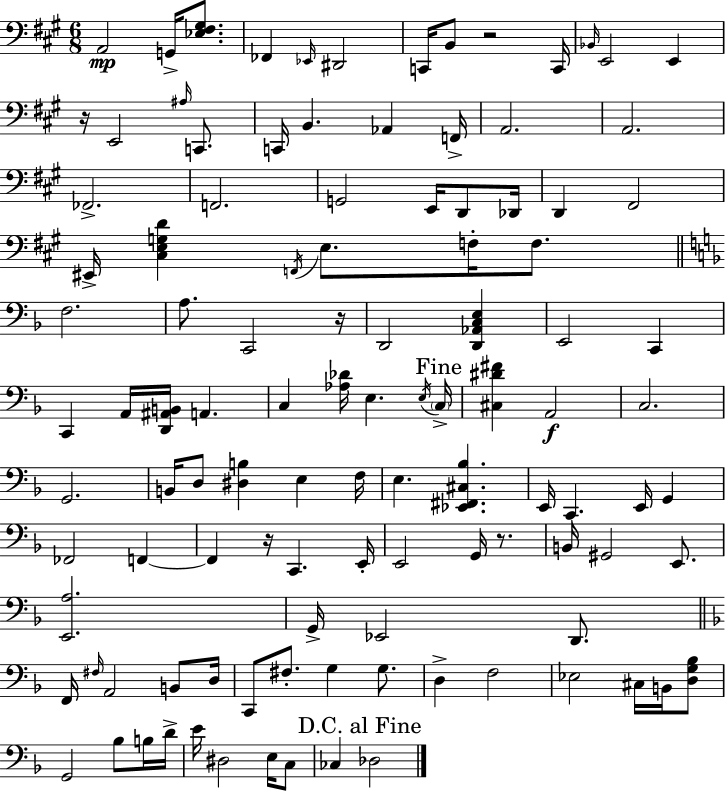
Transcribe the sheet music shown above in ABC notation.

X:1
T:
M:6/8
L:1/8
K:A clef=bass
!mp!A,,4 !accent!=G,,/2 [_E,F,^G,]3/2 | _F,,2 {_E,,/2} ^D,,4 | =C,,/2 B,, z4 =C,,/2 | {_B,,/2} E,,4 E,,2 |
z/2 E,,4 {^A,/2} =C,,3/2 | =C,,/2 B,,3 _A,,2 !accent!=F,,/2 | A,,6 | A,,6 |
!accent!_F,,6 | =F,,6 | =G,,4 E,,/2 D,, _D,,/2 | D,,2 F,,4 |
!accent!^E,,/2 [C,=E,=G,D]2 {/=F,,/2} =E,3/2 .=F,/2 =F,3/2 ||
K:F clef=bass
F,6 | A,3/2 C,,4 z/2 | D,,4 [D,,_A,,C,E,]2 | E,,4 C,,2 |
C,,2 A,,/2 [D,,^A,,=B,,]/2 =A,,3 | C,2 [_A,_D]/2 E,3 {/E,/2} !accent!C,/2 "^Fine"| [^C,^D^F]2 !f!A,,4 | C,6 |
G,,6 | =B,,/2 D, [^D,=B,]2 E,2 F,/2 | E,3 [_E,,^F,,^C,B,]3 | E,,/2 C,,3 E,,/2 G,,2 |
_F,,4 =F,,2- | F,,2 z/2 C,,3 .E,,/2 | E,,4 G,,/2 z3/2 | =B,,/2 ^G,,4 E,,3/2 |
[E,,A,]6 | !accent!G,,/2 _E,,4 D,,3/2 ||
K:F clef=bass
F,,/2 {^F,/2} A,,4 =B,, D,/2 | C,, .^F,3/2 G,2 G,3/2 | !accent!D,2 F,4 | _E,4 ^C,/2 =B,,/2 [D,G,_B,] |
G,,4 B, =B,/2 !accent!D/2 | E/2 ^D,4 E,/2 C, | _C,2 _D,4 "^D.C. al Fine"|]